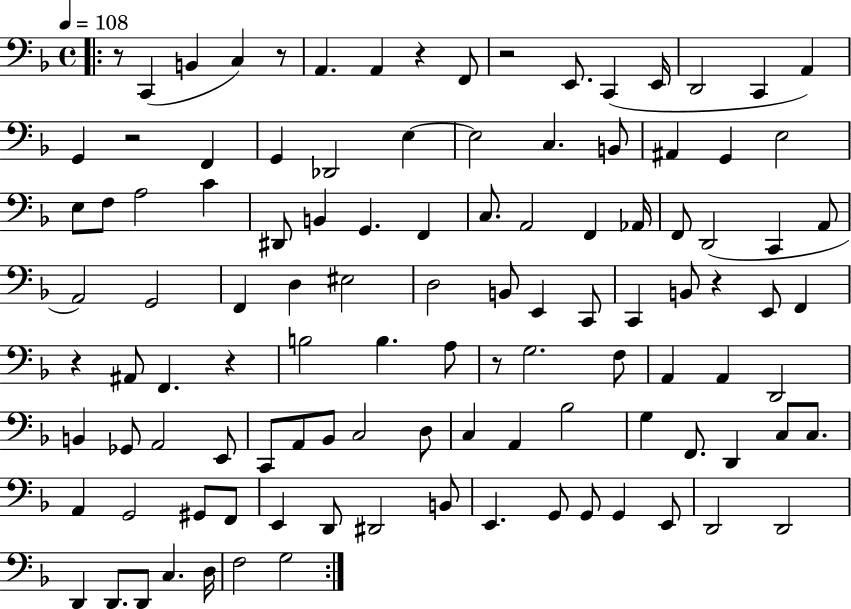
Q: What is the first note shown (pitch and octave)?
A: C2